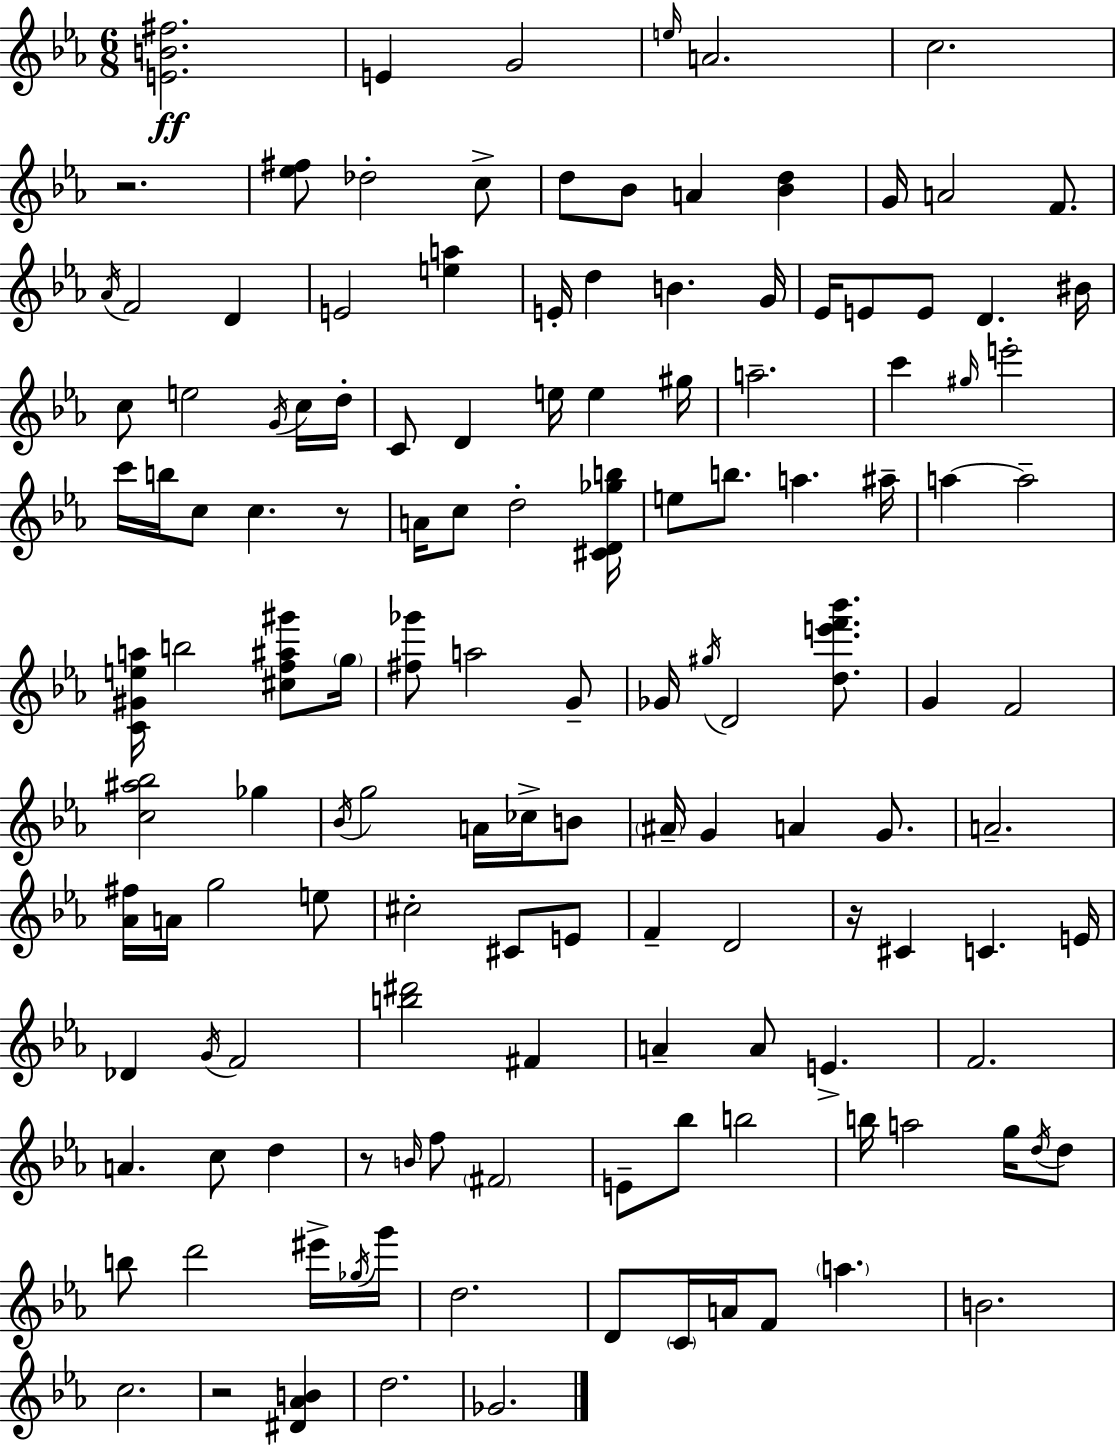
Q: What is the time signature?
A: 6/8